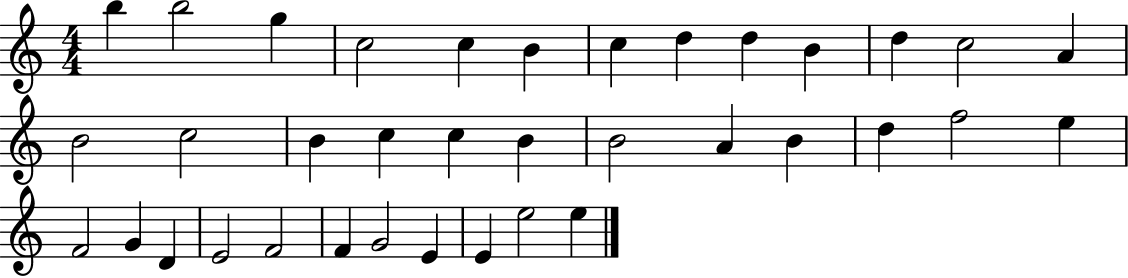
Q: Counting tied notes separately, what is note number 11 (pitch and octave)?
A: D5